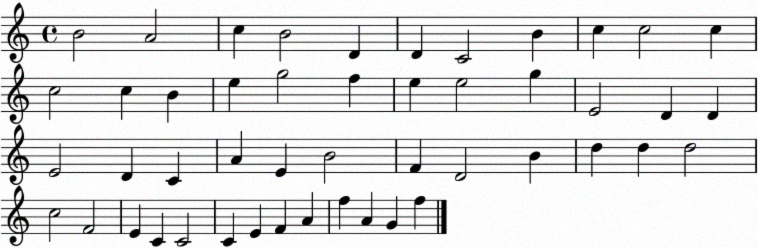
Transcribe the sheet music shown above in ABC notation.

X:1
T:
M:C
L:1/8
K:C
B4 A4 | c2 B4 D2 | D2 C4 B2 | c2 c4 c2 |
c4 c2 B2 | e2 g4 f2 | e2 e4 g2 | E4 D2 D2 |
E4 D2 C2 | A2 E2 B4 | F2 D4 B2 | d2 d2 d4 |
c4 F4 | E2 C2 C4 | C2 E2 F2 A2 | f2 A2 G2 f2 |]